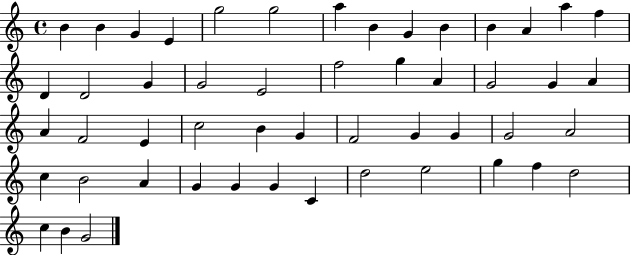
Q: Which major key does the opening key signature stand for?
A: C major